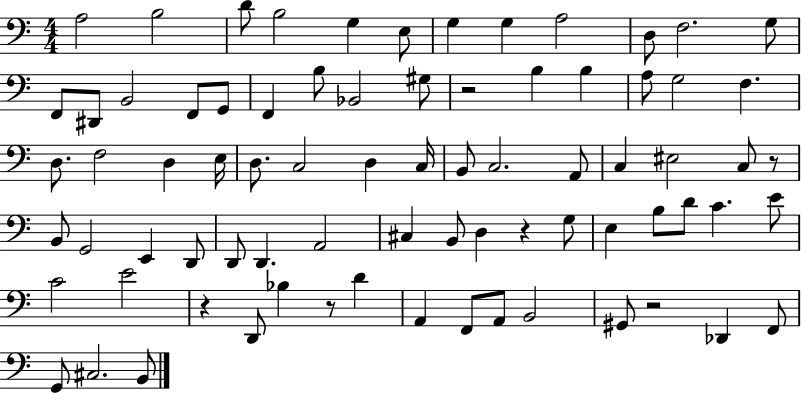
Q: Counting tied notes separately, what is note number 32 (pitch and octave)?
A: C3